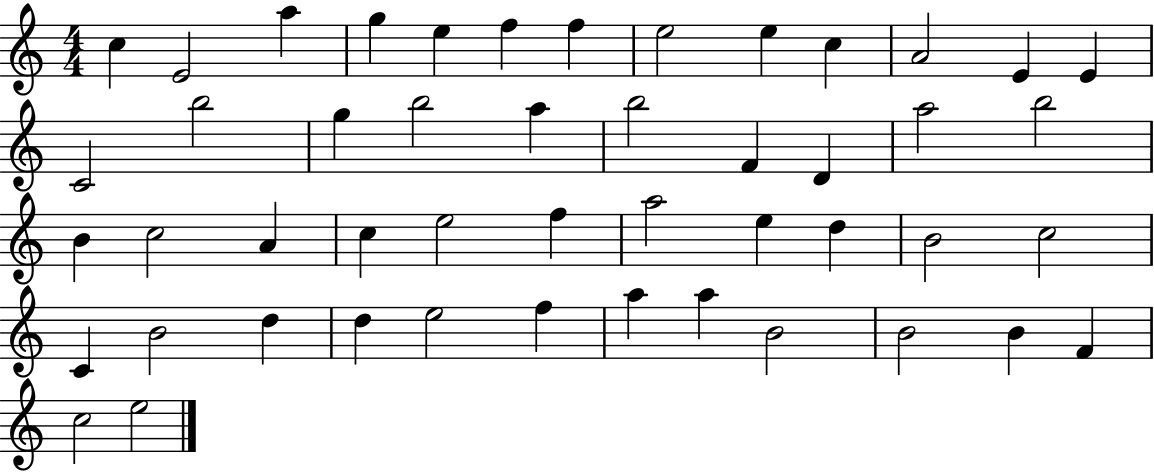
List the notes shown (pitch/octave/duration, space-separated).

C5/q E4/h A5/q G5/q E5/q F5/q F5/q E5/h E5/q C5/q A4/h E4/q E4/q C4/h B5/h G5/q B5/h A5/q B5/h F4/q D4/q A5/h B5/h B4/q C5/h A4/q C5/q E5/h F5/q A5/h E5/q D5/q B4/h C5/h C4/q B4/h D5/q D5/q E5/h F5/q A5/q A5/q B4/h B4/h B4/q F4/q C5/h E5/h